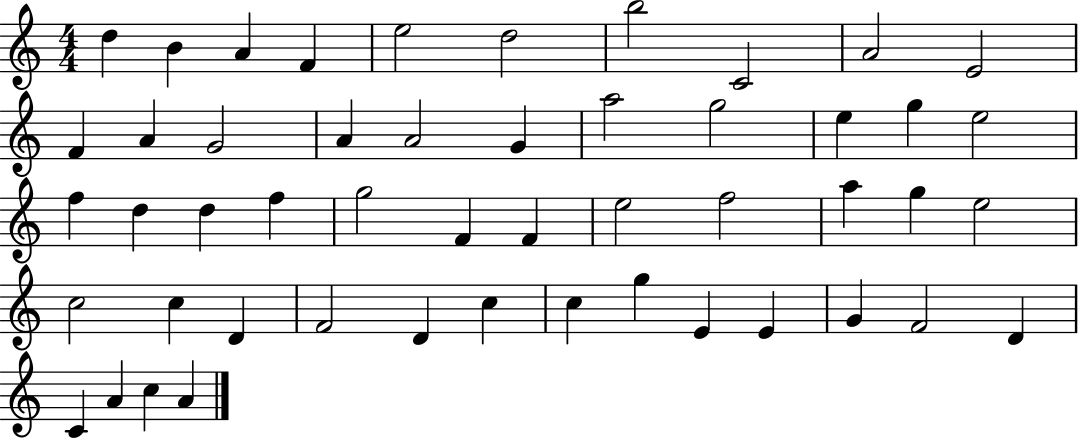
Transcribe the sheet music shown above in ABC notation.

X:1
T:
M:4/4
L:1/8
K:C
d2 B2 A2 F2 | e4 d4 | b4 C4 | A4 E4 |
F2 A2 G4 | A2 A4 G2 | a4 g4 | e2 g2 e4 |
f2 d2 d2 f2 | g4 F2 F2 | e4 f4 | a2 g2 e4 |
c4 c2 D2 | F4 D2 c2 | c2 g2 E2 E2 | G2 F4 D2 |
C2 A2 c2 A2 |]